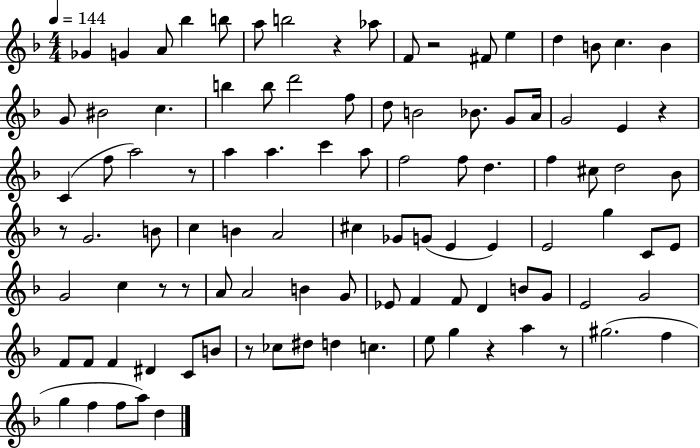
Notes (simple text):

Gb4/q G4/q A4/e Bb5/q B5/e A5/e B5/h R/q Ab5/e F4/e R/h F#4/e E5/q D5/q B4/e C5/q. B4/q G4/e B#4/h C5/q. B5/q B5/e D6/h F5/e D5/e B4/h Bb4/e. G4/e A4/s G4/h E4/q R/q C4/q F5/e A5/h R/e A5/q A5/q. C6/q A5/e F5/h F5/e D5/q. F5/q C#5/e D5/h Bb4/e R/e G4/h. B4/e C5/q B4/q A4/h C#5/q Gb4/e G4/e E4/q E4/q E4/h G5/q C4/e E4/e G4/h C5/q R/e R/e A4/e A4/h B4/q G4/e Eb4/e F4/q F4/e D4/q B4/e G4/e E4/h G4/h F4/e F4/e F4/q D#4/q C4/e B4/e R/e Cb5/e D#5/e D5/q C5/q. E5/e G5/q R/q A5/q R/e G#5/h. F5/q G5/q F5/q F5/e A5/e D5/q